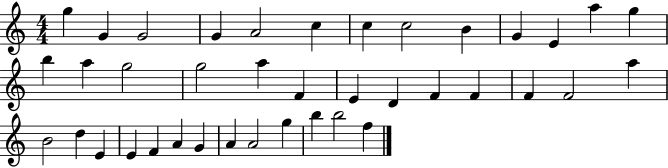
{
  \clef treble
  \numericTimeSignature
  \time 4/4
  \key c \major
  g''4 g'4 g'2 | g'4 a'2 c''4 | c''4 c''2 b'4 | g'4 e'4 a''4 g''4 | \break b''4 a''4 g''2 | g''2 a''4 f'4 | e'4 d'4 f'4 f'4 | f'4 f'2 a''4 | \break b'2 d''4 e'4 | e'4 f'4 a'4 g'4 | a'4 a'2 g''4 | b''4 b''2 f''4 | \break \bar "|."
}